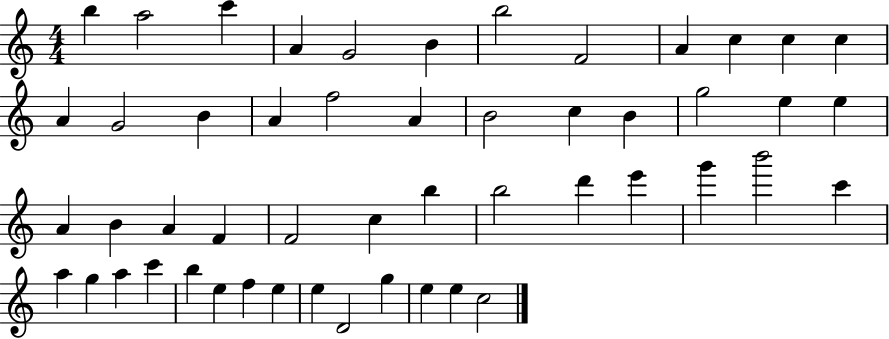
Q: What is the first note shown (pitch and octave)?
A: B5